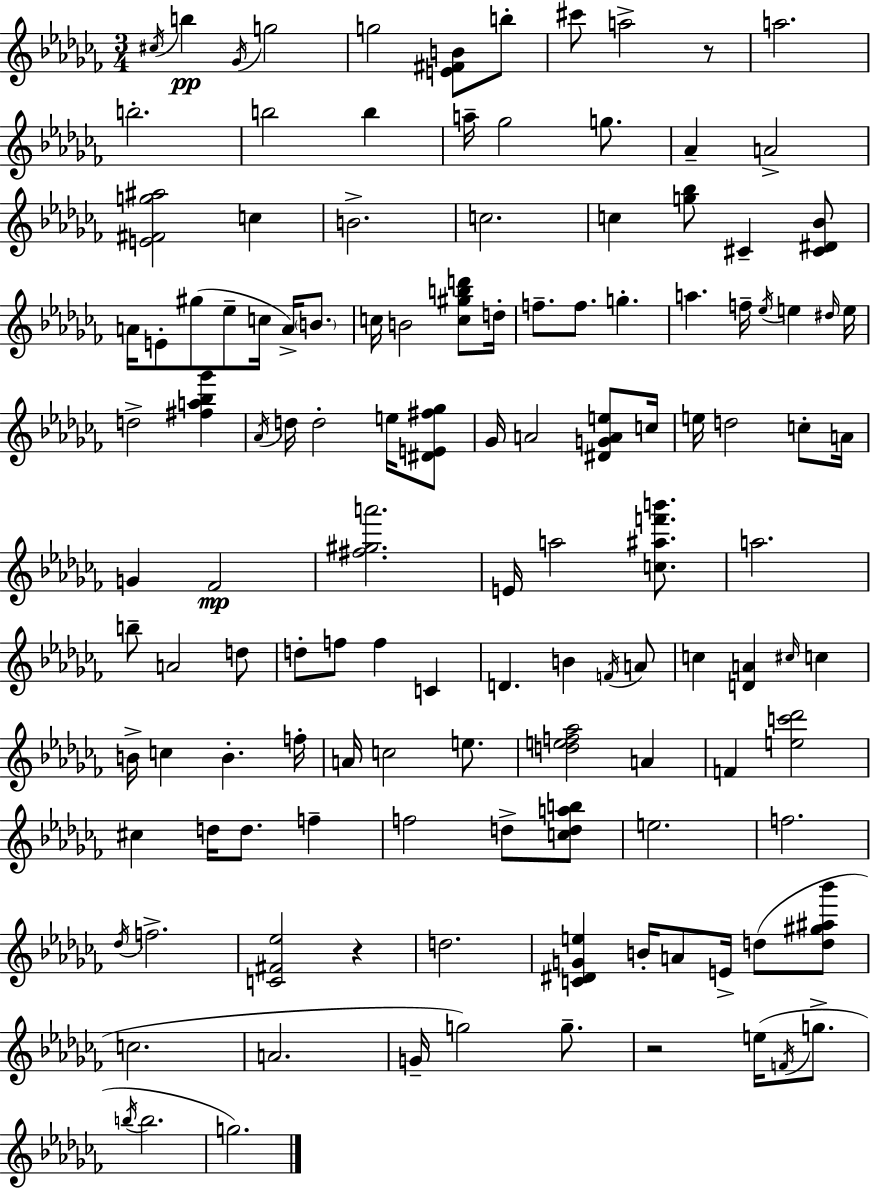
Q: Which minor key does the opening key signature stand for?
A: Ab minor